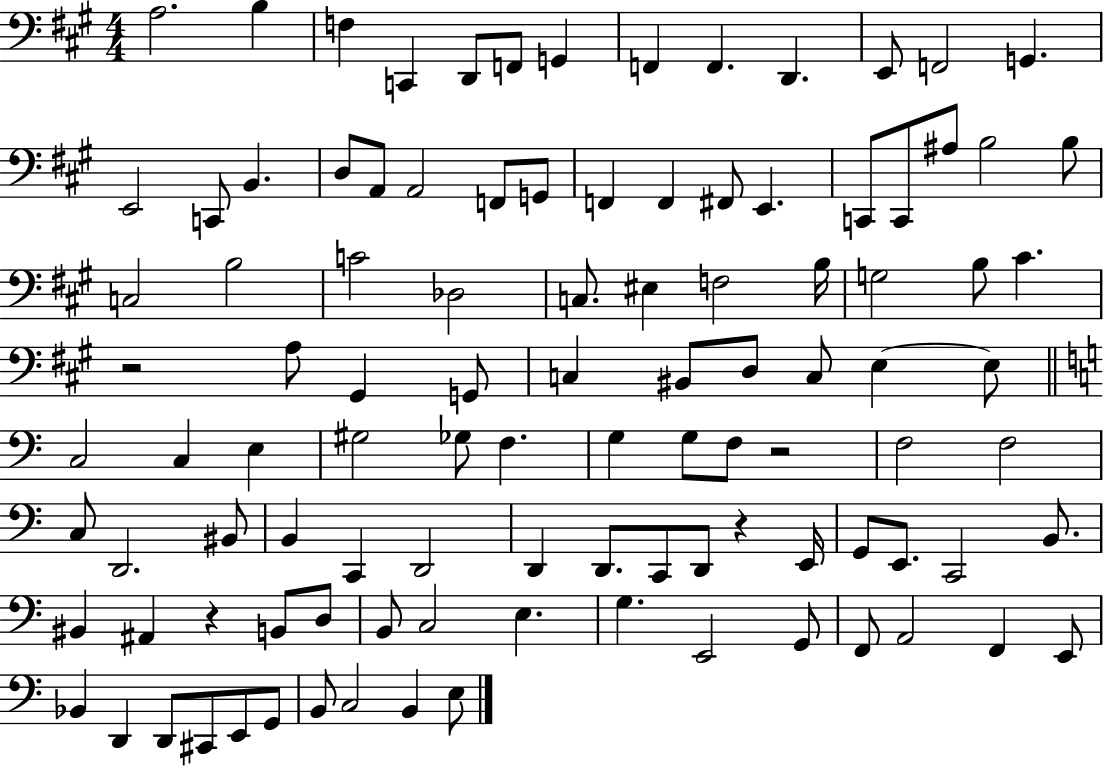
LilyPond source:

{
  \clef bass
  \numericTimeSignature
  \time 4/4
  \key a \major
  a2. b4 | f4 c,4 d,8 f,8 g,4 | f,4 f,4. d,4. | e,8 f,2 g,4. | \break e,2 c,8 b,4. | d8 a,8 a,2 f,8 g,8 | f,4 f,4 fis,8 e,4. | c,8 c,8 ais8 b2 b8 | \break c2 b2 | c'2 des2 | c8. eis4 f2 b16 | g2 b8 cis'4. | \break r2 a8 gis,4 g,8 | c4 bis,8 d8 c8 e4~ e8 | \bar "||" \break \key c \major c2 c4 e4 | gis2 ges8 f4. | g4 g8 f8 r2 | f2 f2 | \break c8 d,2. bis,8 | b,4 c,4 d,2 | d,4 d,8. c,8 d,8 r4 e,16 | g,8 e,8. c,2 b,8. | \break bis,4 ais,4 r4 b,8 d8 | b,8 c2 e4. | g4. e,2 g,8 | f,8 a,2 f,4 e,8 | \break bes,4 d,4 d,8 cis,8 e,8 g,8 | b,8 c2 b,4 e8 | \bar "|."
}